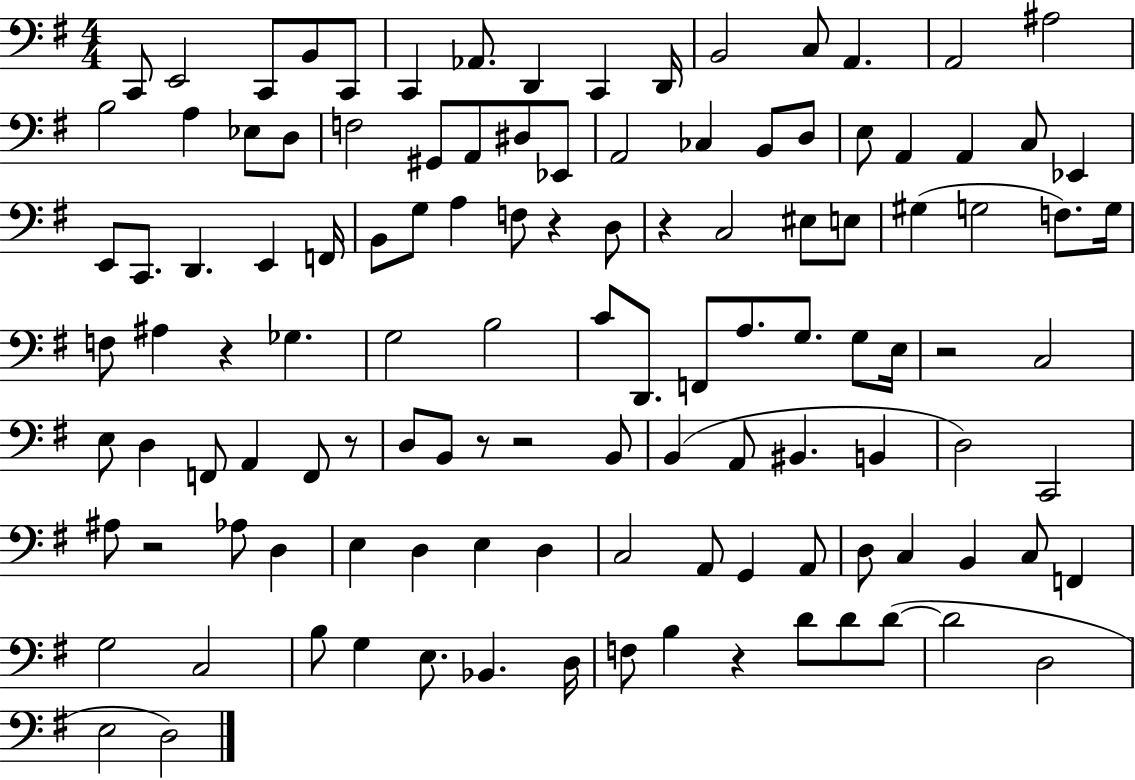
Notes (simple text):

C2/e E2/h C2/e B2/e C2/e C2/q Ab2/e. D2/q C2/q D2/s B2/h C3/e A2/q. A2/h A#3/h B3/h A3/q Eb3/e D3/e F3/h G#2/e A2/e D#3/e Eb2/e A2/h Cb3/q B2/e D3/e E3/e A2/q A2/q C3/e Eb2/q E2/e C2/e. D2/q. E2/q F2/s B2/e G3/e A3/q F3/e R/q D3/e R/q C3/h E#3/e E3/e G#3/q G3/h F3/e. G3/s F3/e A#3/q R/q Gb3/q. G3/h B3/h C4/e D2/e. F2/e A3/e. G3/e. G3/e E3/s R/h C3/h E3/e D3/q F2/e A2/q F2/e R/e D3/e B2/e R/e R/h B2/e B2/q A2/e B#2/q. B2/q D3/h C2/h A#3/e R/h Ab3/e D3/q E3/q D3/q E3/q D3/q C3/h A2/e G2/q A2/e D3/e C3/q B2/q C3/e F2/q G3/h C3/h B3/e G3/q E3/e. Bb2/q. D3/s F3/e B3/q R/q D4/e D4/e D4/e D4/h D3/h E3/h D3/h